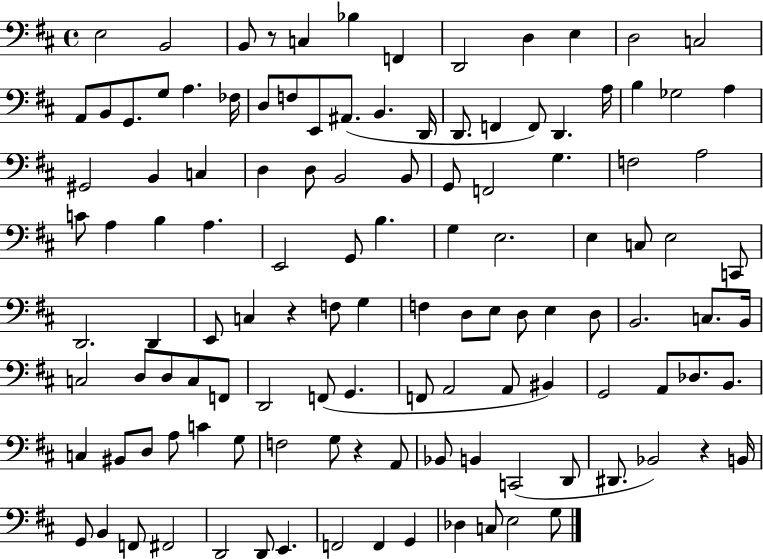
E3/h B2/h B2/e R/e C3/q Bb3/q F2/q D2/h D3/q E3/q D3/h C3/h A2/e B2/e G2/e. G3/e A3/q. Fb3/s D3/e F3/e E2/e A#2/e. B2/q. D2/s D2/e. F2/q F2/e D2/q. A3/s B3/q Gb3/h A3/q G#2/h B2/q C3/q D3/q D3/e B2/h B2/e G2/e F2/h G3/q. F3/h A3/h C4/e A3/q B3/q A3/q. E2/h G2/e B3/q. G3/q E3/h. E3/q C3/e E3/h C2/e D2/h. D2/q E2/e C3/q R/q F3/e G3/q F3/q D3/e E3/e D3/e E3/q D3/e B2/h. C3/e. B2/s C3/h D3/e D3/e C3/e F2/e D2/h F2/e G2/q. F2/e A2/h A2/e B#2/q G2/h A2/e Db3/e. B2/e. C3/q B#2/e D3/e A3/e C4/q G3/e F3/h G3/e R/q A2/e Bb2/e B2/q C2/h D2/e D#2/e. Bb2/h R/q B2/s G2/e B2/q F2/e F#2/h D2/h D2/e E2/q. F2/h F2/q G2/q Db3/q C3/e E3/h G3/e